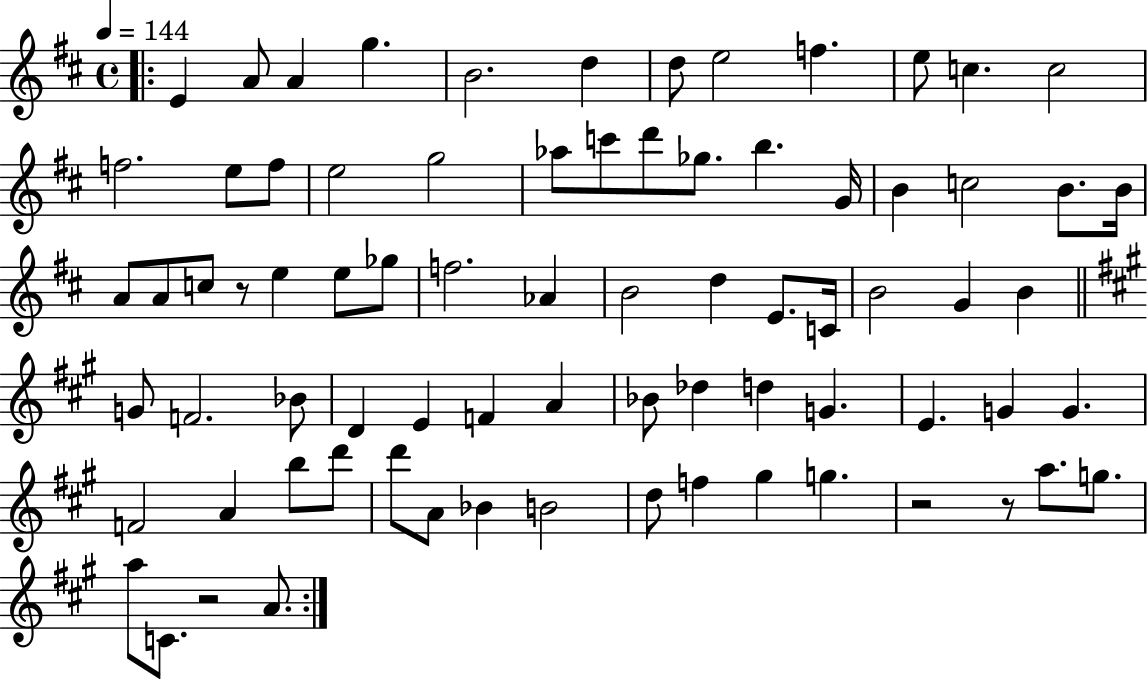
E4/q A4/e A4/q G5/q. B4/h. D5/q D5/e E5/h F5/q. E5/e C5/q. C5/h F5/h. E5/e F5/e E5/h G5/h Ab5/e C6/e D6/e Gb5/e. B5/q. G4/s B4/q C5/h B4/e. B4/s A4/e A4/e C5/e R/e E5/q E5/e Gb5/e F5/h. Ab4/q B4/h D5/q E4/e. C4/s B4/h G4/q B4/q G4/e F4/h. Bb4/e D4/q E4/q F4/q A4/q Bb4/e Db5/q D5/q G4/q. E4/q. G4/q G4/q. F4/h A4/q B5/e D6/e D6/e A4/e Bb4/q B4/h D5/e F5/q G#5/q G5/q. R/h R/e A5/e. G5/e. A5/e C4/e. R/h A4/e.